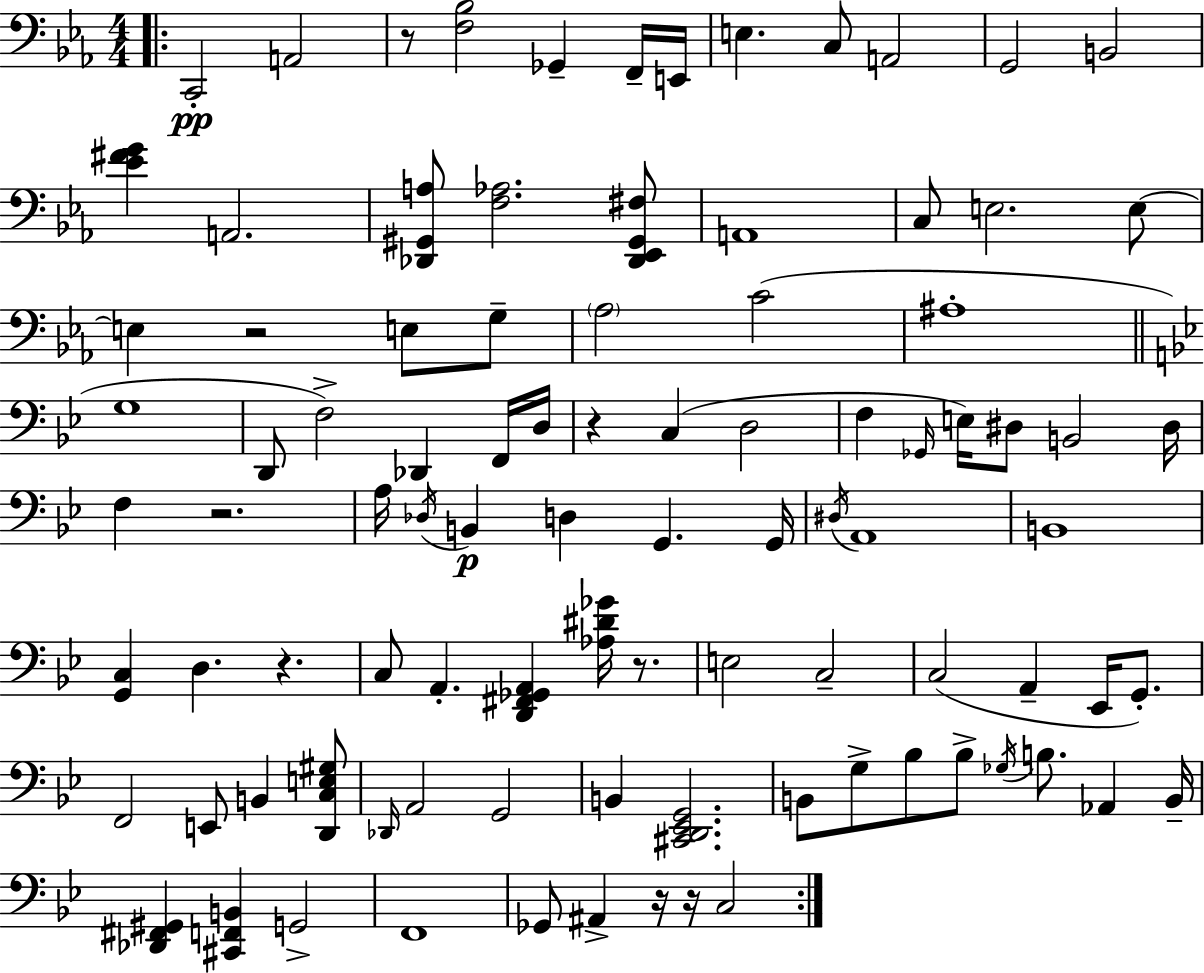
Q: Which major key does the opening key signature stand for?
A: Eb major